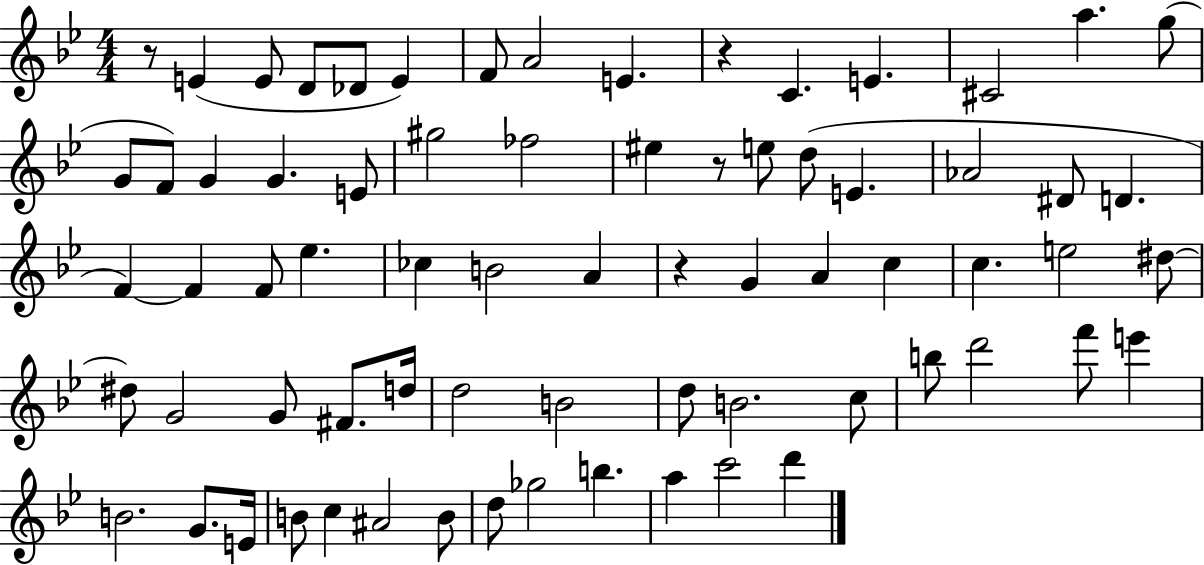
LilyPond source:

{
  \clef treble
  \numericTimeSignature
  \time 4/4
  \key bes \major
  r8 e'4( e'8 d'8 des'8 e'4) | f'8 a'2 e'4. | r4 c'4. e'4. | cis'2 a''4. g''8( | \break g'8 f'8) g'4 g'4. e'8 | gis''2 fes''2 | eis''4 r8 e''8 d''8( e'4. | aes'2 dis'8 d'4. | \break f'4~) f'4 f'8 ees''4. | ces''4 b'2 a'4 | r4 g'4 a'4 c''4 | c''4. e''2 dis''8~ | \break dis''8 g'2 g'8 fis'8. d''16 | d''2 b'2 | d''8 b'2. c''8 | b''8 d'''2 f'''8 e'''4 | \break b'2. g'8. e'16 | b'8 c''4 ais'2 b'8 | d''8 ges''2 b''4. | a''4 c'''2 d'''4 | \break \bar "|."
}